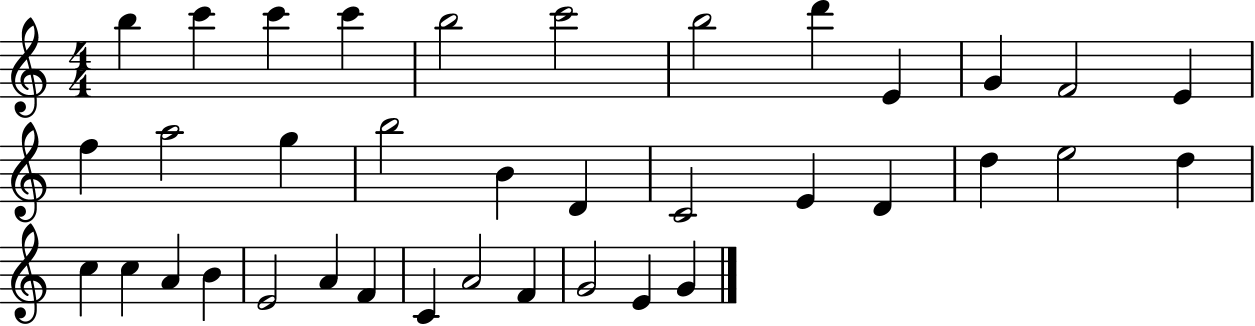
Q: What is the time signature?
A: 4/4